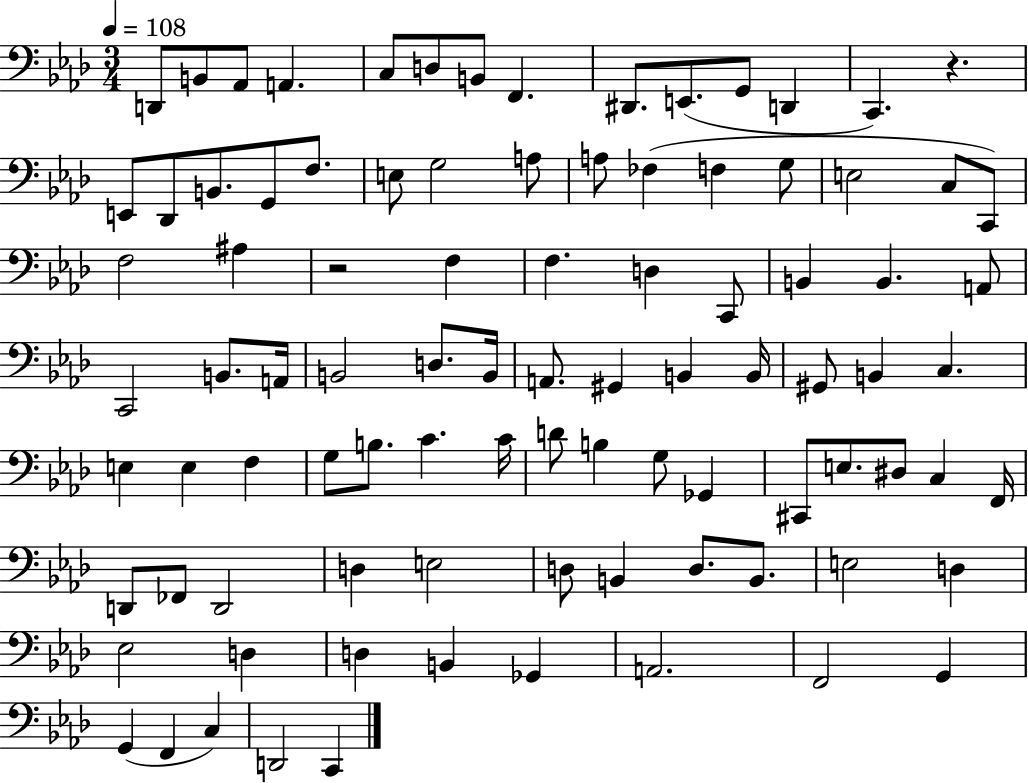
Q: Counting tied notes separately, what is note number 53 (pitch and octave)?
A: F3